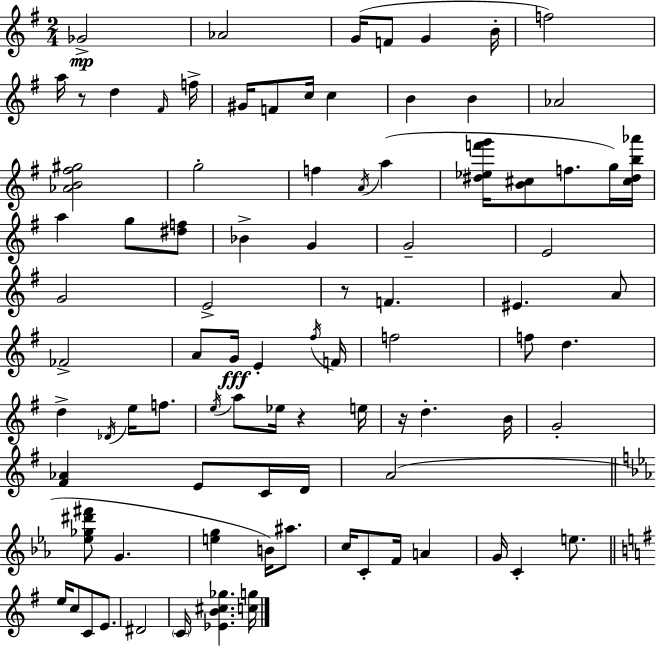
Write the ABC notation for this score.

X:1
T:
M:2/4
L:1/8
K:G
!mp!!accent!_G4 | _A4 | (G/2 =F G2 .B/2 | =f4) |
a/2 z d2 {F/2} !accent!=f/2 | ^G/2 =F c/2 c2 | B2 B2 | _A4 |
[_ABf^g]4 | .g4 | =f2 {/A/2} (a2 | [^d_e=f'g']/2 [B^c] =f3/2 g/2) [^c^db_a']/2 |
a2 g [^d=f] | !accent!_B2 G2 | !tenuto!G4 | E4 |
G4 | !accent!E4 | z =F3 | ^E3 A |
!accent!_F4 | A !fff!G/2 .E2 {/f/2} =F/2 | =f4 | =f d3 |
!accent!d2 {/_D/2} e/2 =f3/2 | {/e/2} a _e/2 z2 =e/2 | z/2 .d3 B/2 | .G4 |
[F_A]2 E C/2 D/2 | (A4 ||
K:Cm
[e_g^d'^f'] =G3 | [=eg]2 =B/2) ^a3/2 | c/2 .C F/2 =A2 | G/2 .C2 =e3/2 ||
K:G
e/2 c C E3/2 | ^D4 | C/2 [_EB^c_g]3 [=c=g]/2 |]